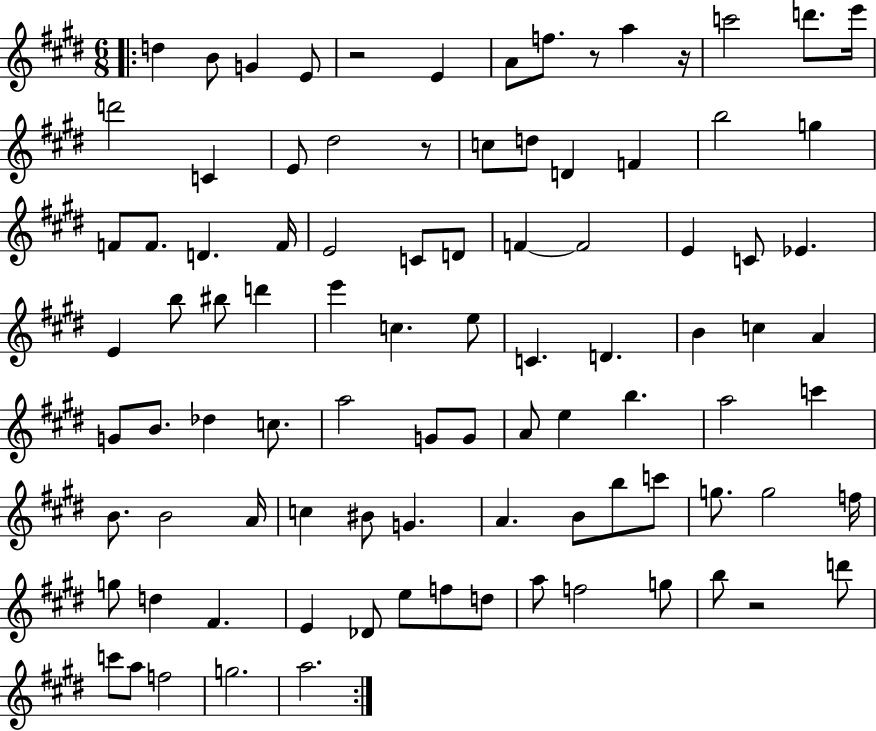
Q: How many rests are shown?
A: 5